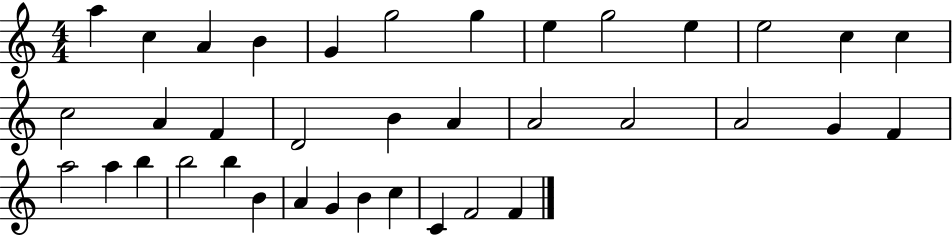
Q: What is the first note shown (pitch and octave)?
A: A5